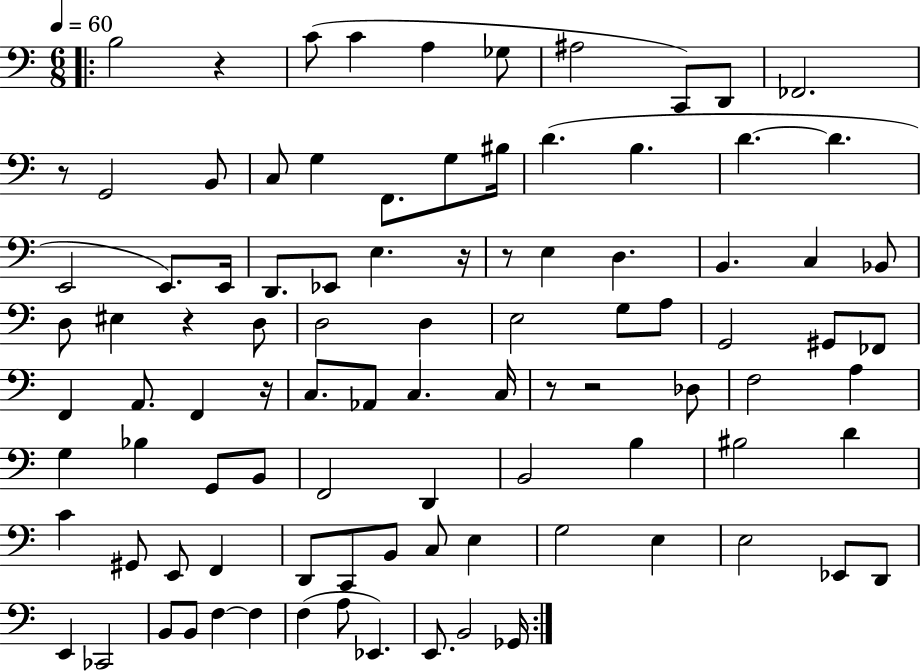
{
  \clef bass
  \numericTimeSignature
  \time 6/8
  \key c \major
  \tempo 4 = 60
  \repeat volta 2 { \bar ".|:" b2 r4 | c'8( c'4 a4 ges8 | ais2 c,8) d,8 | fes,2. | \break r8 g,2 b,8 | c8 g4 f,8. g8 bis16 | d'4.( b4. | d'4.~ d'4. | \break e,2 e,8.) e,16 | d,8. ees,8 e4. r16 | r8 e4 d4. | b,4. c4 bes,8 | \break d8 eis4 r4 d8 | d2 d4 | e2 g8 a8 | g,2 gis,8 fes,8 | \break f,4 a,8. f,4 r16 | c8. aes,8 c4. c16 | r8 r2 des8 | f2 a4 | \break g4 bes4 g,8 b,8 | f,2 d,4 | b,2 b4 | bis2 d'4 | \break c'4 gis,8 e,8 f,4 | d,8 c,8 b,8 c8 e4 | g2 e4 | e2 ees,8 d,8 | \break e,4 ces,2 | b,8 b,8 f4~ f4 | f4( a8 ees,4.) | e,8. b,2 ges,16 | \break }
}